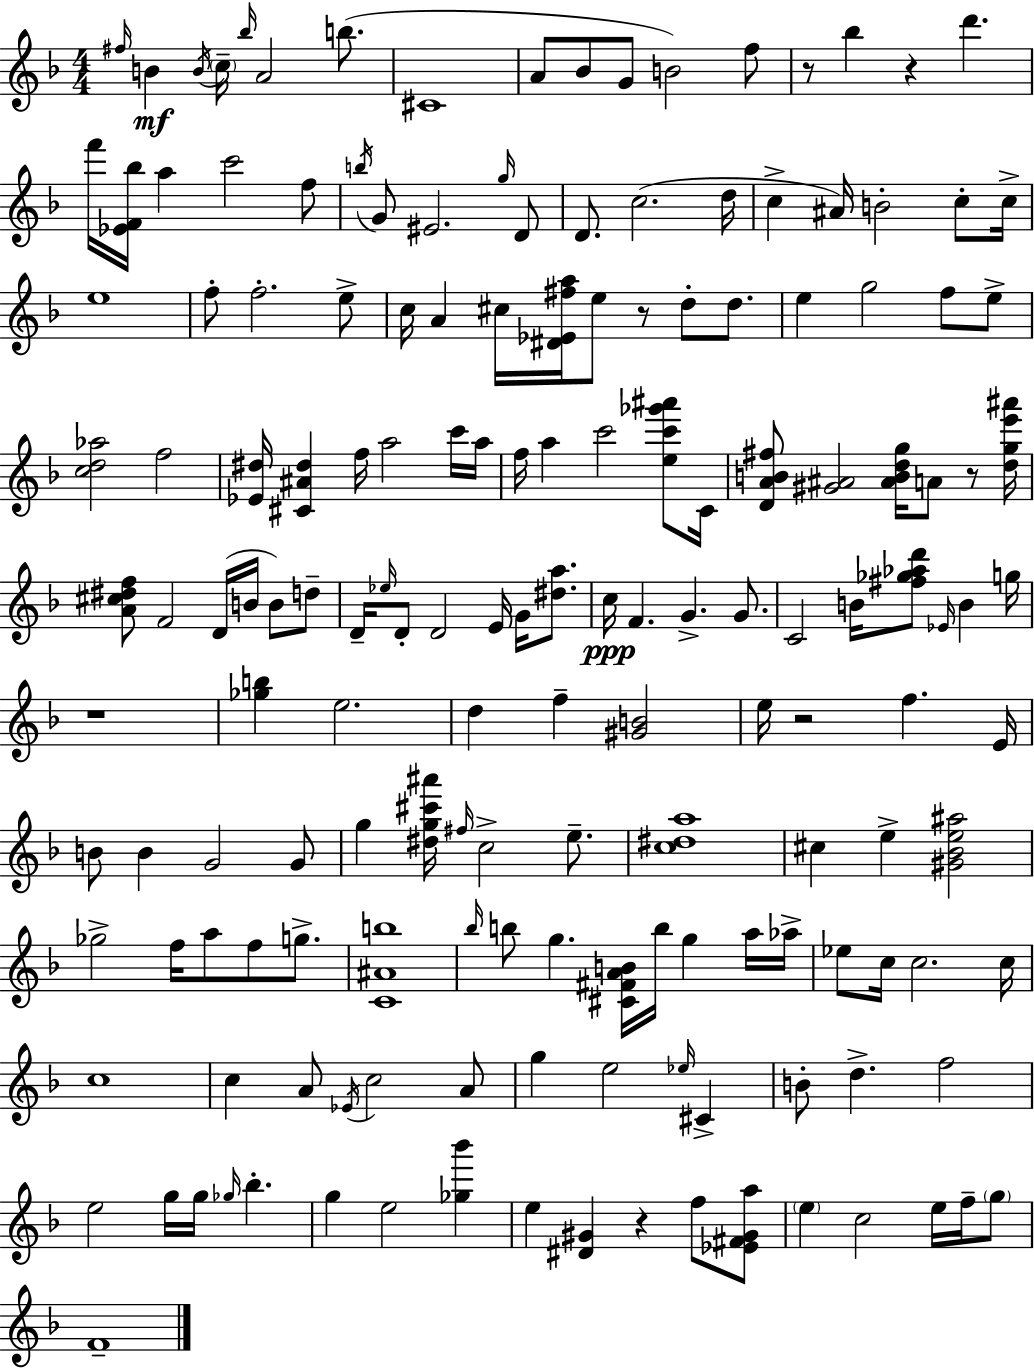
{
  \clef treble
  \numericTimeSignature
  \time 4/4
  \key f \major
  \grace { fis''16 }\mf b'4 \acciaccatura { b'16 } \parenthesize c''16-- \grace { bes''16 } a'2 b''8.( | cis'1 | a'8 bes'8 g'8 b'2) f''8 | r8 bes''4 r4 d'''4. | \break f'''16 <ees' f' bes''>16 a''4 c'''2 f''8 | \acciaccatura { b''16 } g'8 eis'2. \grace { g''16 } d'8 | d'8. c''2.( d''16 | c''4-> ais'16) b'2-. c''8-. c''16-> | \break e''1 | f''8-. f''2.-. e''8-> | c''16 a'4 cis''16 <dis' ees' fis'' a''>16 e''8 r8 d''8-. d''8. | e''4 g''2 f''8 e''8-> | \break <c'' d'' aes''>2 f''2 | <ees' dis''>16 <cis' ais' dis''>4 f''16 a''2 c'''16 a''16 | f''16 a''4 c'''2 <e'' c''' ges''' ais'''>8 c'16 | <d' a' b' fis''>8 <gis' ais'>2 <ais' b' d'' g''>16 a'8 r8 <d'' g'' e''' ais'''>16 | \break <a' cis'' dis'' f''>8 f'2 d'16( b'16 b'8) d''8-- | d'16-- \grace { ees''16 } d'8-. d'2 e'16 g'16 <dis'' a''>8. | c''16\ppp f'4. g'4.-> g'8. | c'2 b'16 <fis'' ges'' aes'' d'''>8 \grace { ees'16 } b'4 g''16 | \break r1 | <ges'' b''>4 e''2. | d''4 f''4-- <gis' b'>2 | e''16 r2 f''4. e'16 | \break b'8 b'4 g'2 g'8 | g''4 <dis'' g'' cis''' ais'''>16 \grace { fis''16 } c''2-> e''8.-- | <c'' dis'' a''>1 | cis''4 e''4-> <gis' bes' e'' ais''>2 | \break ges''2-> f''16 a''8 f''8 g''8.-> | <c' ais' b''>1 | \grace { bes''16 } b''8 g''4. <cis' fis' a' b'>16 b''16 g''4 a''16 aes''16-> | ees''8 c''16 c''2. c''16 | \break c''1 | c''4 a'8 \acciaccatura { ees'16 } c''2 a'8 | g''4 e''2 \grace { ees''16 } cis'4-> | b'8-. d''4.-> f''2 | \break e''2 g''16 g''16 \grace { ges''16 } bes''4.-. | g''4 e''2 <ges'' bes'''>4 | e''4 <dis' gis'>4 r4 f''8 <ees' fis' gis' a''>8 | \parenthesize e''4 c''2 e''16 f''16-- \parenthesize g''8 | \break f'1-- | \bar "|."
}